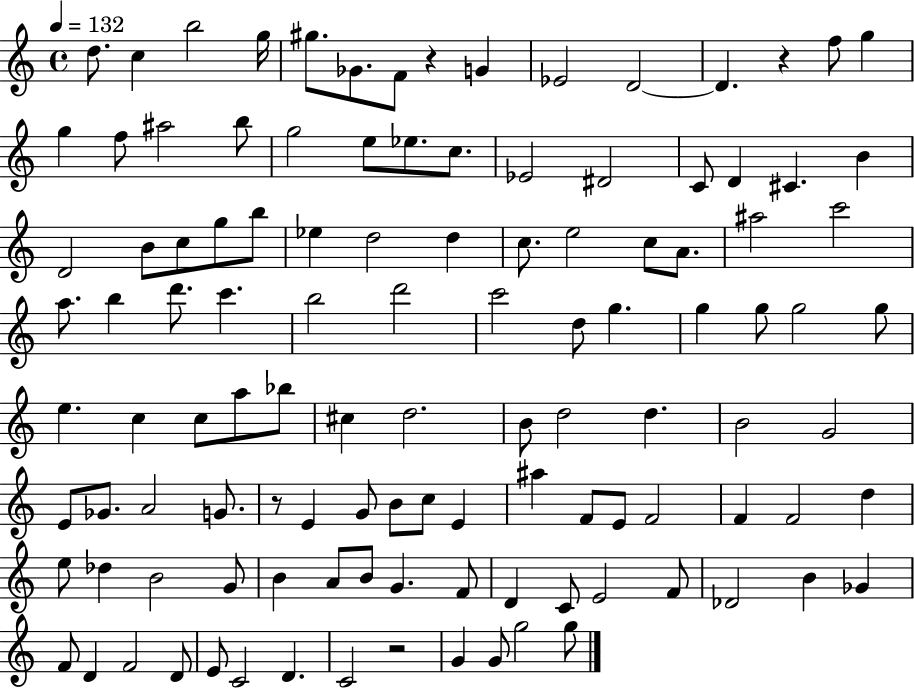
{
  \clef treble
  \time 4/4
  \defaultTimeSignature
  \key c \major
  \tempo 4 = 132
  d''8. c''4 b''2 g''16 | gis''8. ges'8. f'8 r4 g'4 | ees'2 d'2~ | d'4. r4 f''8 g''4 | \break g''4 f''8 ais''2 b''8 | g''2 e''8 ees''8. c''8. | ees'2 dis'2 | c'8 d'4 cis'4. b'4 | \break d'2 b'8 c''8 g''8 b''8 | ees''4 d''2 d''4 | c''8. e''2 c''8 a'8. | ais''2 c'''2 | \break a''8. b''4 d'''8. c'''4. | b''2 d'''2 | c'''2 d''8 g''4. | g''4 g''8 g''2 g''8 | \break e''4. c''4 c''8 a''8 bes''8 | cis''4 d''2. | b'8 d''2 d''4. | b'2 g'2 | \break e'8 ges'8. a'2 g'8. | r8 e'4 g'8 b'8 c''8 e'4 | ais''4 f'8 e'8 f'2 | f'4 f'2 d''4 | \break e''8 des''4 b'2 g'8 | b'4 a'8 b'8 g'4. f'8 | d'4 c'8 e'2 f'8 | des'2 b'4 ges'4 | \break f'8 d'4 f'2 d'8 | e'8 c'2 d'4. | c'2 r2 | g'4 g'8 g''2 g''8 | \break \bar "|."
}